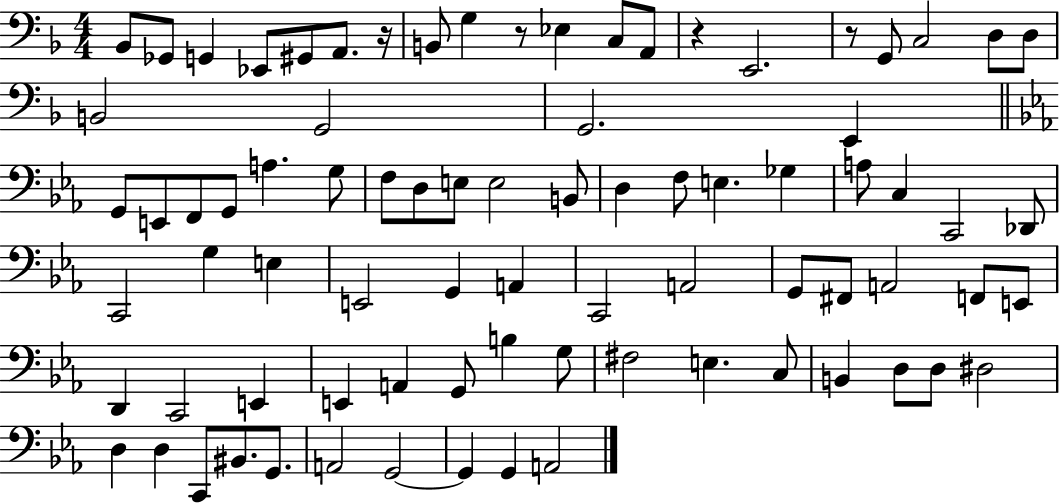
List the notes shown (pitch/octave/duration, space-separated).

Bb2/e Gb2/e G2/q Eb2/e G#2/e A2/e. R/s B2/e G3/q R/e Eb3/q C3/e A2/e R/q E2/h. R/e G2/e C3/h D3/e D3/e B2/h G2/h G2/h. E2/q G2/e E2/e F2/e G2/e A3/q. G3/e F3/e D3/e E3/e E3/h B2/e D3/q F3/e E3/q. Gb3/q A3/e C3/q C2/h Db2/e C2/h G3/q E3/q E2/h G2/q A2/q C2/h A2/h G2/e F#2/e A2/h F2/e E2/e D2/q C2/h E2/q E2/q A2/q G2/e B3/q G3/e F#3/h E3/q. C3/e B2/q D3/e D3/e D#3/h D3/q D3/q C2/e B#2/e. G2/e. A2/h G2/h G2/q G2/q A2/h